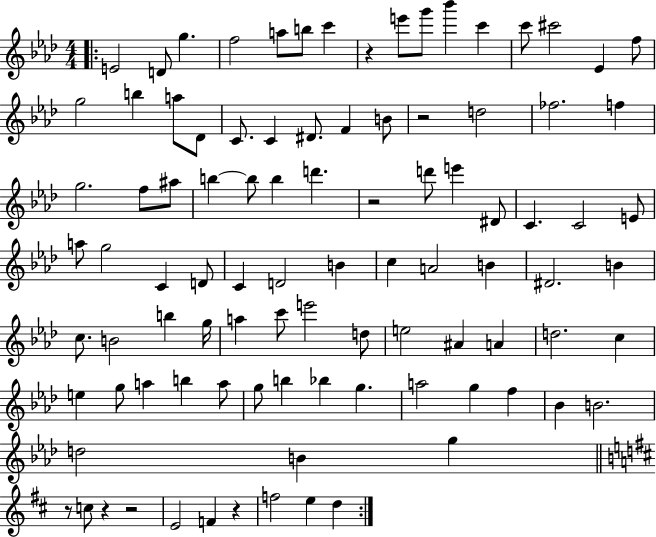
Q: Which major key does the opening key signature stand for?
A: Ab major